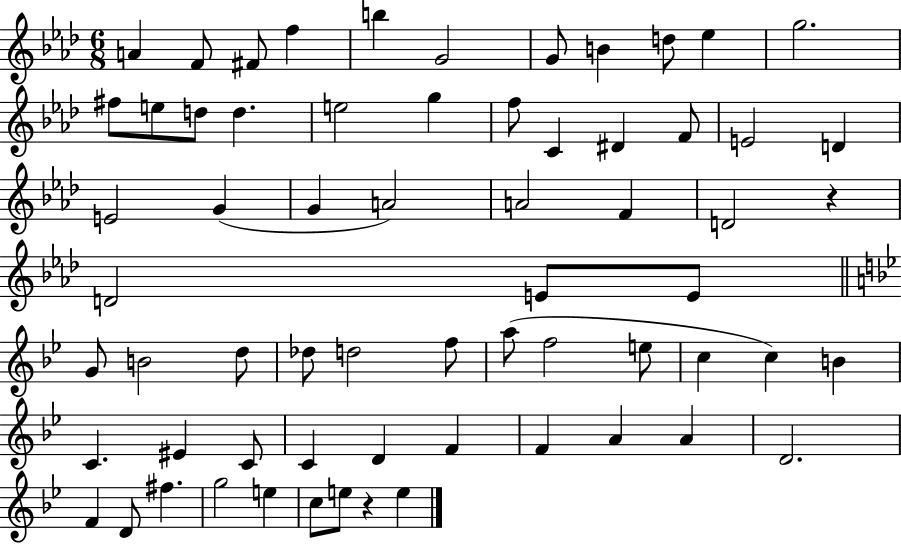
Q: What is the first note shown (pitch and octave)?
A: A4